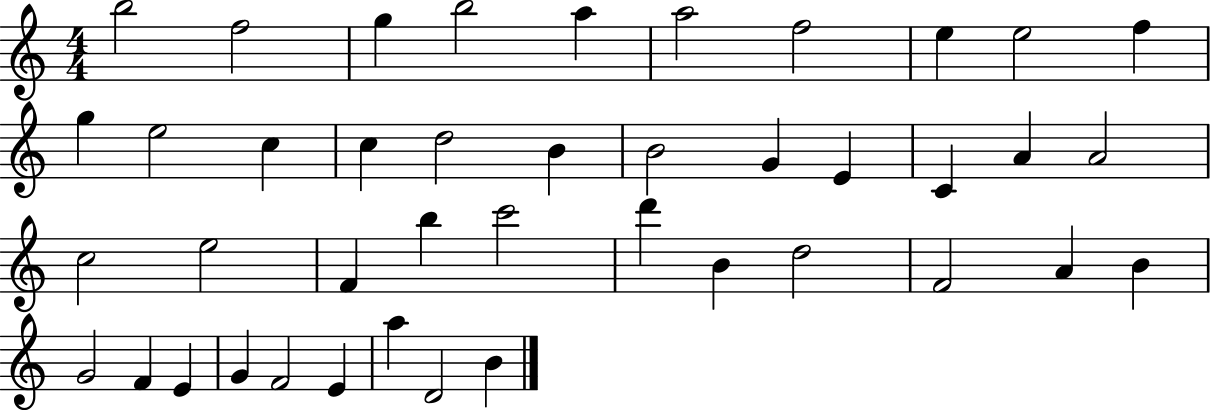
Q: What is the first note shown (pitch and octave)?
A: B5